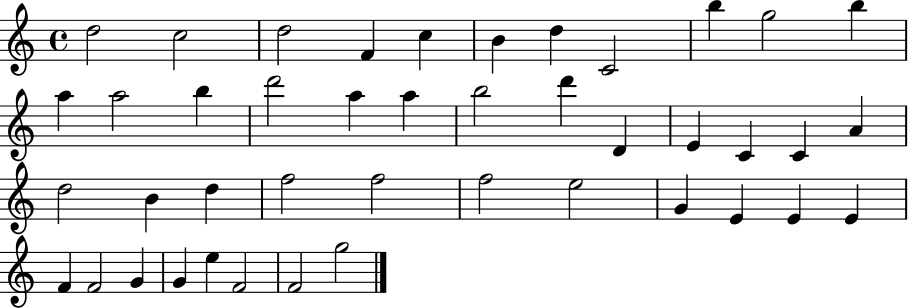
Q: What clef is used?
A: treble